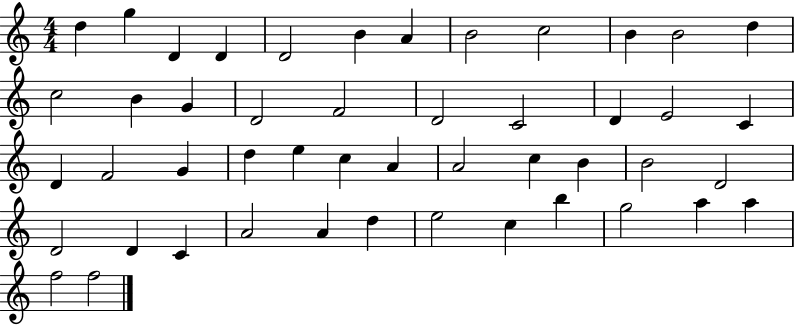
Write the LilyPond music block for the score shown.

{
  \clef treble
  \numericTimeSignature
  \time 4/4
  \key c \major
  d''4 g''4 d'4 d'4 | d'2 b'4 a'4 | b'2 c''2 | b'4 b'2 d''4 | \break c''2 b'4 g'4 | d'2 f'2 | d'2 c'2 | d'4 e'2 c'4 | \break d'4 f'2 g'4 | d''4 e''4 c''4 a'4 | a'2 c''4 b'4 | b'2 d'2 | \break d'2 d'4 c'4 | a'2 a'4 d''4 | e''2 c''4 b''4 | g''2 a''4 a''4 | \break f''2 f''2 | \bar "|."
}